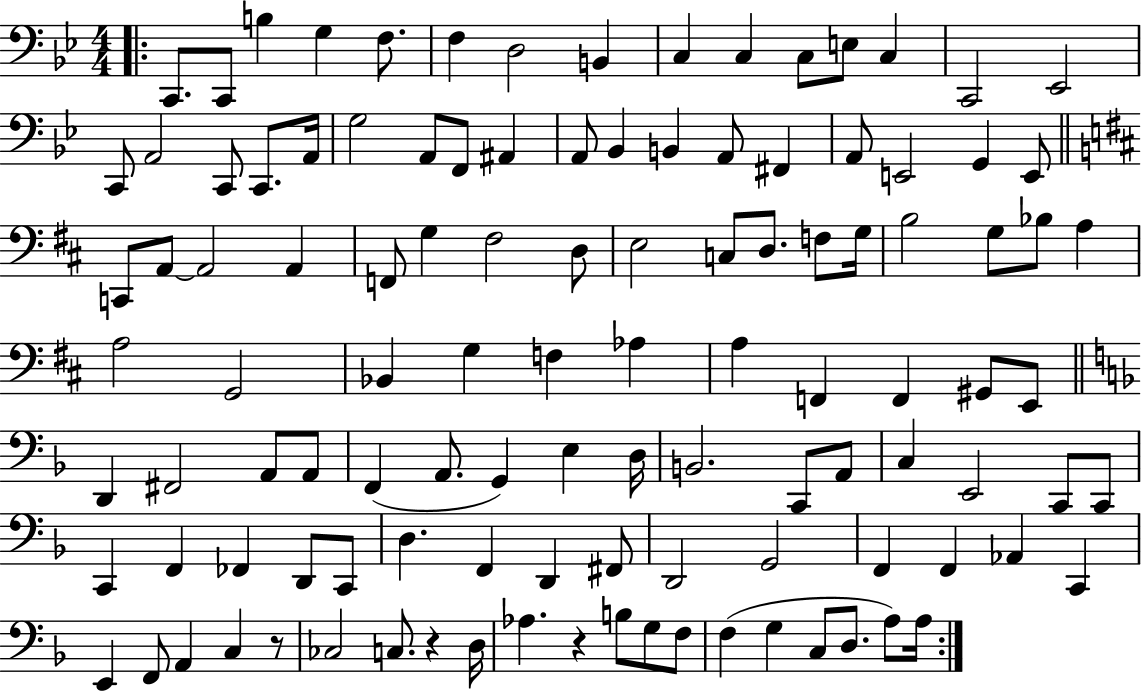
C2/e. C2/e B3/q G3/q F3/e. F3/q D3/h B2/q C3/q C3/q C3/e E3/e C3/q C2/h Eb2/h C2/e A2/h C2/e C2/e. A2/s G3/h A2/e F2/e A#2/q A2/e Bb2/q B2/q A2/e F#2/q A2/e E2/h G2/q E2/e C2/e A2/e A2/h A2/q F2/e G3/q F#3/h D3/e E3/h C3/e D3/e. F3/e G3/s B3/h G3/e Bb3/e A3/q A3/h G2/h Bb2/q G3/q F3/q Ab3/q A3/q F2/q F2/q G#2/e E2/e D2/q F#2/h A2/e A2/e F2/q A2/e. G2/q E3/q D3/s B2/h. C2/e A2/e C3/q E2/h C2/e C2/e C2/q F2/q Fb2/q D2/e C2/e D3/q. F2/q D2/q F#2/e D2/h G2/h F2/q F2/q Ab2/q C2/q E2/q F2/e A2/q C3/q R/e Cb3/h C3/e. R/q D3/s Ab3/q. R/q B3/e G3/e F3/e F3/q G3/q C3/e D3/e. A3/e A3/s